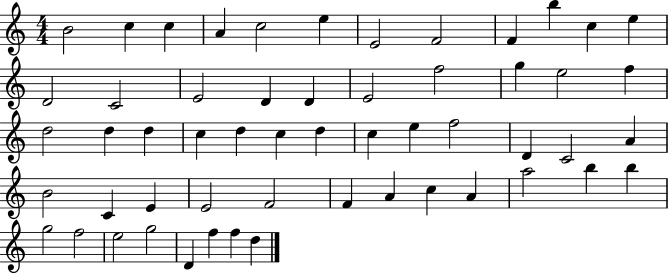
{
  \clef treble
  \numericTimeSignature
  \time 4/4
  \key c \major
  b'2 c''4 c''4 | a'4 c''2 e''4 | e'2 f'2 | f'4 b''4 c''4 e''4 | \break d'2 c'2 | e'2 d'4 d'4 | e'2 f''2 | g''4 e''2 f''4 | \break d''2 d''4 d''4 | c''4 d''4 c''4 d''4 | c''4 e''4 f''2 | d'4 c'2 a'4 | \break b'2 c'4 e'4 | e'2 f'2 | f'4 a'4 c''4 a'4 | a''2 b''4 b''4 | \break g''2 f''2 | e''2 g''2 | d'4 f''4 f''4 d''4 | \bar "|."
}